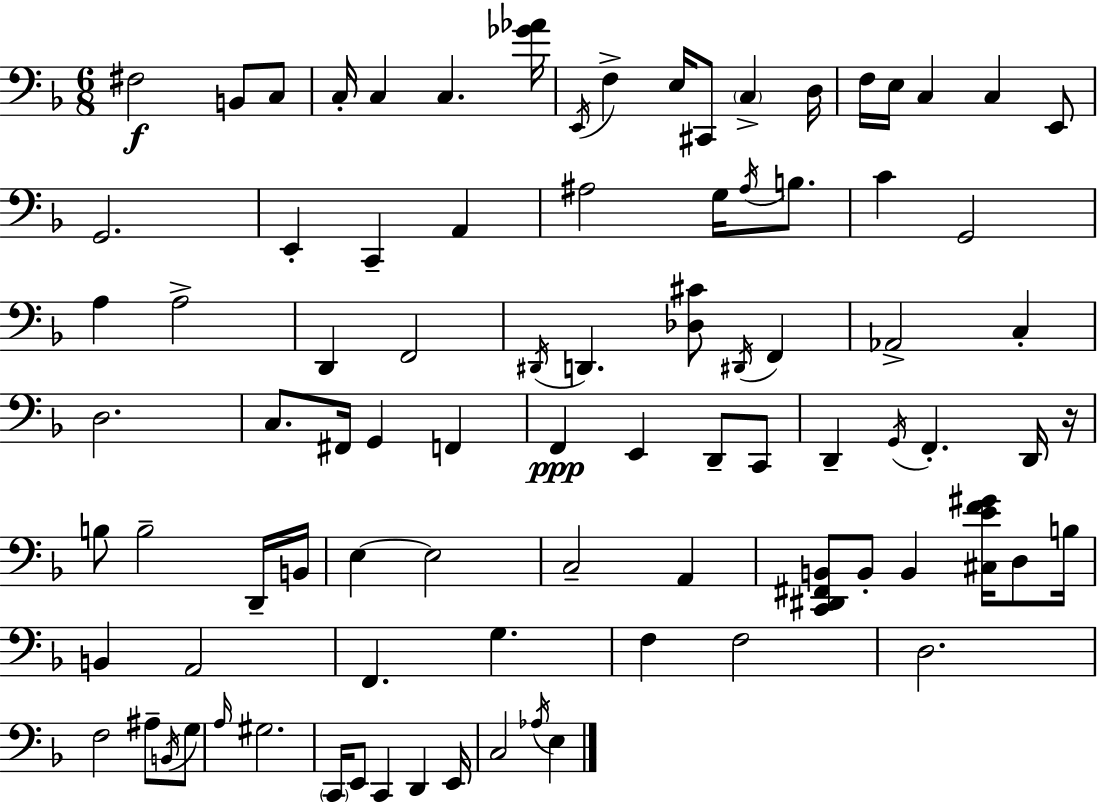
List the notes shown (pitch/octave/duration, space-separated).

F#3/h B2/e C3/e C3/s C3/q C3/q. [Gb4,Ab4]/s {E2/s} F3/q E3/s C#2/e C3/q D3/s F3/s E3/s C3/q C3/q E2/e G2/h. E2/q C2/q A2/q A#3/h G3/s {A#3/s} B3/e. C4/q G2/h A3/q A3/h D2/q F2/h {D#2/s} D2/q. [Db3,C#4]/e {D#2/s} F2/q Ab2/h C3/q D3/h. C3/e. F#2/s G2/q F2/q F2/q E2/q D2/e C2/e D2/q {G2/s} F2/q. D2/s R/s B3/e B3/h D2/s B2/s E3/q E3/h C3/h A2/q [C2,D#2,F#2,B2]/e B2/e B2/q [C#3,E4,F4,G#4]/s D3/e B3/s B2/q A2/h F2/q. G3/q. F3/q F3/h D3/h. F3/h A#3/e {B2/s} G3/e {A3/s} G#3/h. C2/s E2/e C2/q D2/q E2/s C3/h {Ab3/s} E3/q